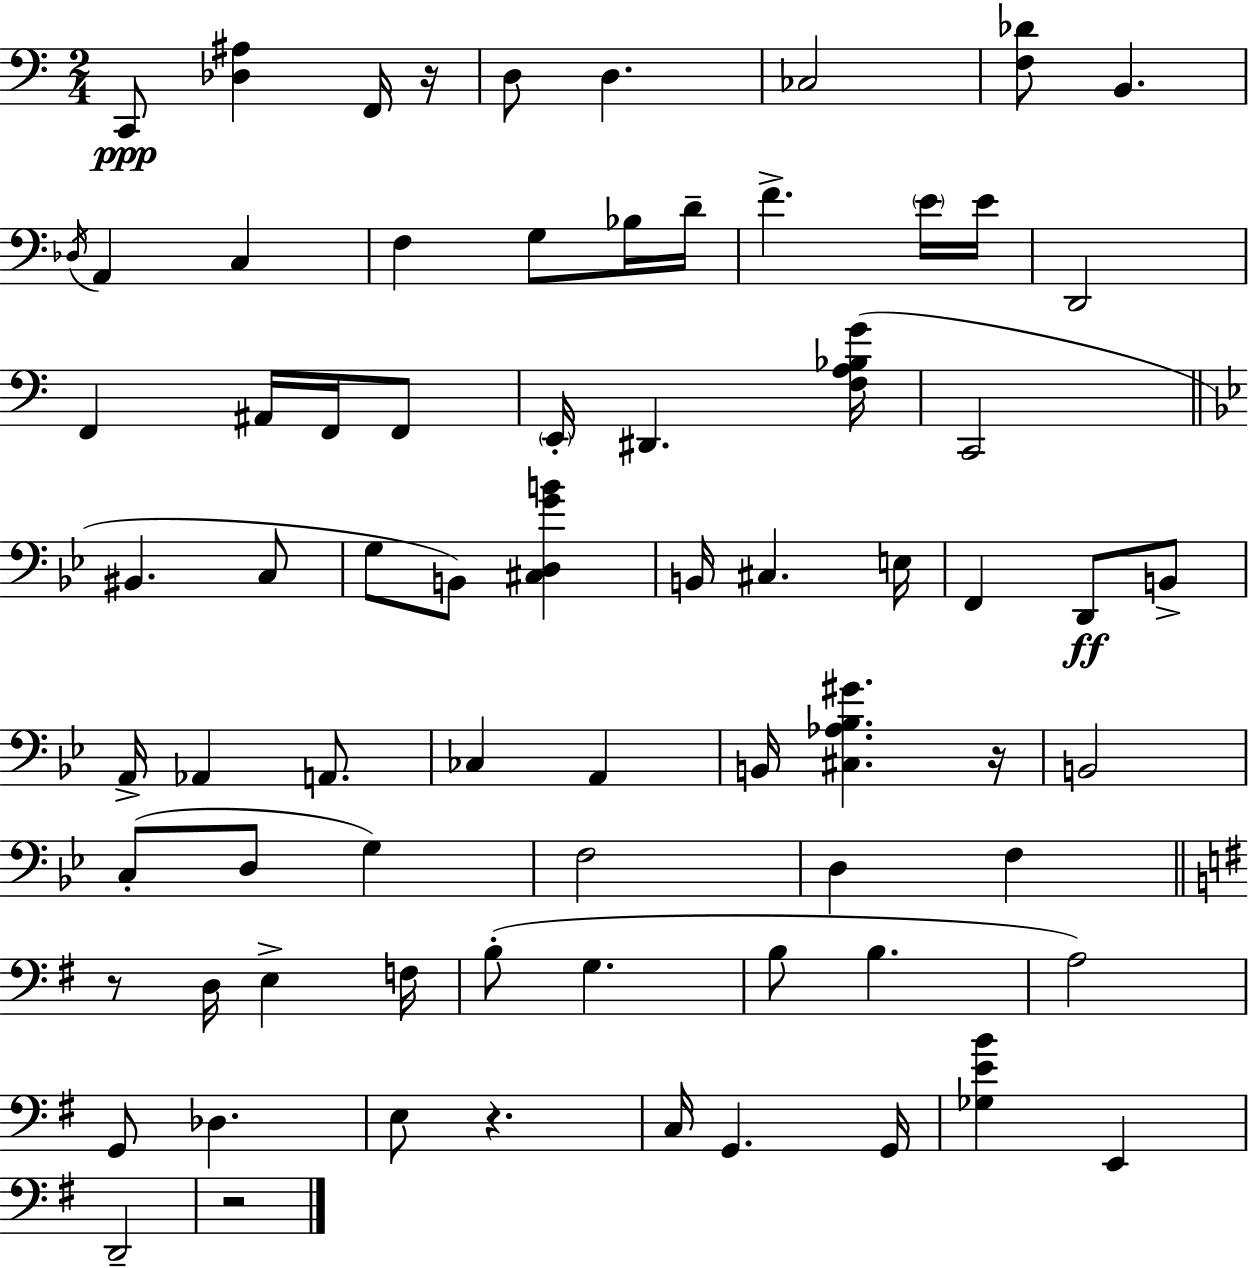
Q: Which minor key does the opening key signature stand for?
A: A minor